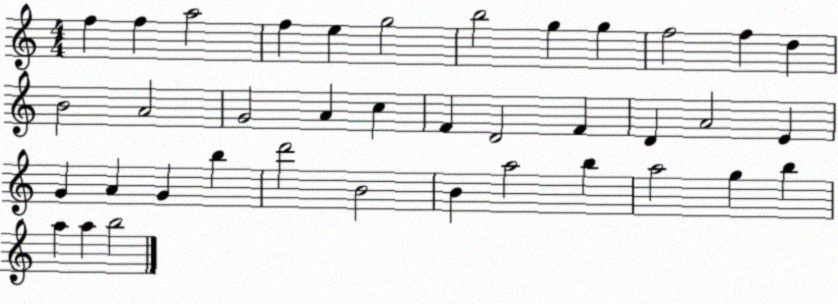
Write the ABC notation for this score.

X:1
T:
M:4/4
L:1/8
K:C
f2 f2 a4 | f2 e2 g4 | b4 g2 g2 | f4 f2 d2 |
B4 A4 | G4 A2 c2 | F2 D4 F2 | D2 A4 E2 |
G2 A2 G2 b2 | d'4 B4 | B2 a4 b2 | a4 g2 b2 |
a2 a2 b4 |]